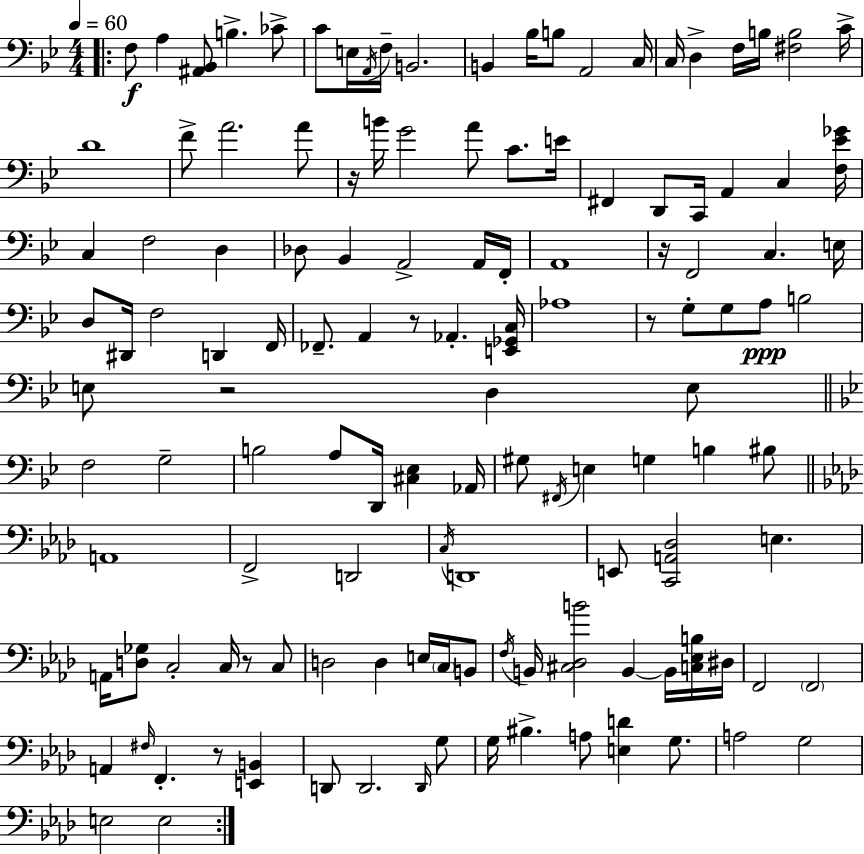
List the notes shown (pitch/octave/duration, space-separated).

F3/e A3/q [A#2,Bb2]/e B3/q. Cb4/e C4/e E3/s {A2/s} F3/s B2/h. B2/q Bb3/s B3/e A2/h C3/s C3/s D3/q F3/s B3/s [F#3,B3]/h C4/s D4/w F4/e A4/h. A4/e R/s B4/s G4/h A4/e C4/e. E4/s F#2/q D2/e C2/s A2/q C3/q [F3,Eb4,Gb4]/s C3/q F3/h D3/q Db3/e Bb2/q A2/h A2/s F2/s A2/w R/s F2/h C3/q. E3/s D3/e D#2/s F3/h D2/q F2/s Fb2/e. A2/q R/e Ab2/q. [E2,Gb2,C3]/s Ab3/w R/e G3/e G3/e A3/e B3/h E3/e R/h D3/q E3/e F3/h G3/h B3/h A3/e D2/s [C#3,Eb3]/q Ab2/s G#3/e {F#2/s} E3/q G3/q B3/q B#3/e A2/w F2/h D2/h {C3/s} D2/w E2/e [C2,A2,Db3]/h E3/q. A2/s [D3,Gb3]/e C3/h C3/s R/e C3/e D3/h D3/q E3/s C3/s B2/e {F3/s} B2/s [C#3,Db3,B4]/h B2/q B2/s [C3,Eb3,B3]/s D#3/s F2/h F2/h A2/q {F#3/s} F2/q. R/e [E2,B2]/q D2/e D2/h. {D2/s} G3/e G3/s B#3/q. A3/e [E3,D4]/q G3/e. A3/h G3/h E3/h E3/h